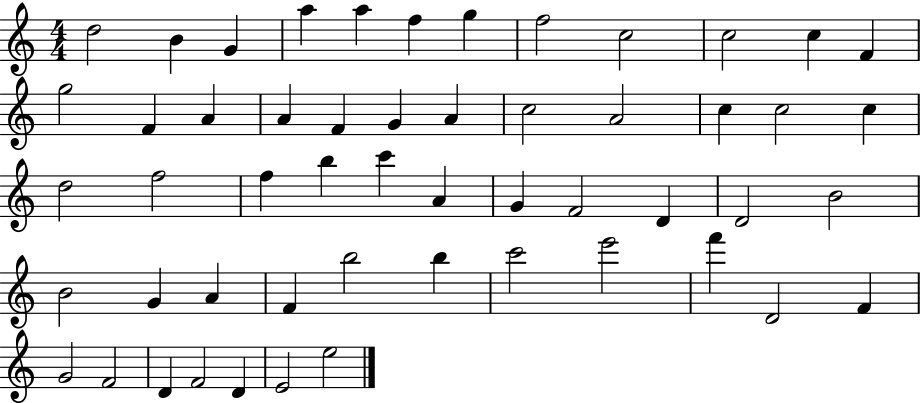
D5/h B4/q G4/q A5/q A5/q F5/q G5/q F5/h C5/h C5/h C5/q F4/q G5/h F4/q A4/q A4/q F4/q G4/q A4/q C5/h A4/h C5/q C5/h C5/q D5/h F5/h F5/q B5/q C6/q A4/q G4/q F4/h D4/q D4/h B4/h B4/h G4/q A4/q F4/q B5/h B5/q C6/h E6/h F6/q D4/h F4/q G4/h F4/h D4/q F4/h D4/q E4/h E5/h